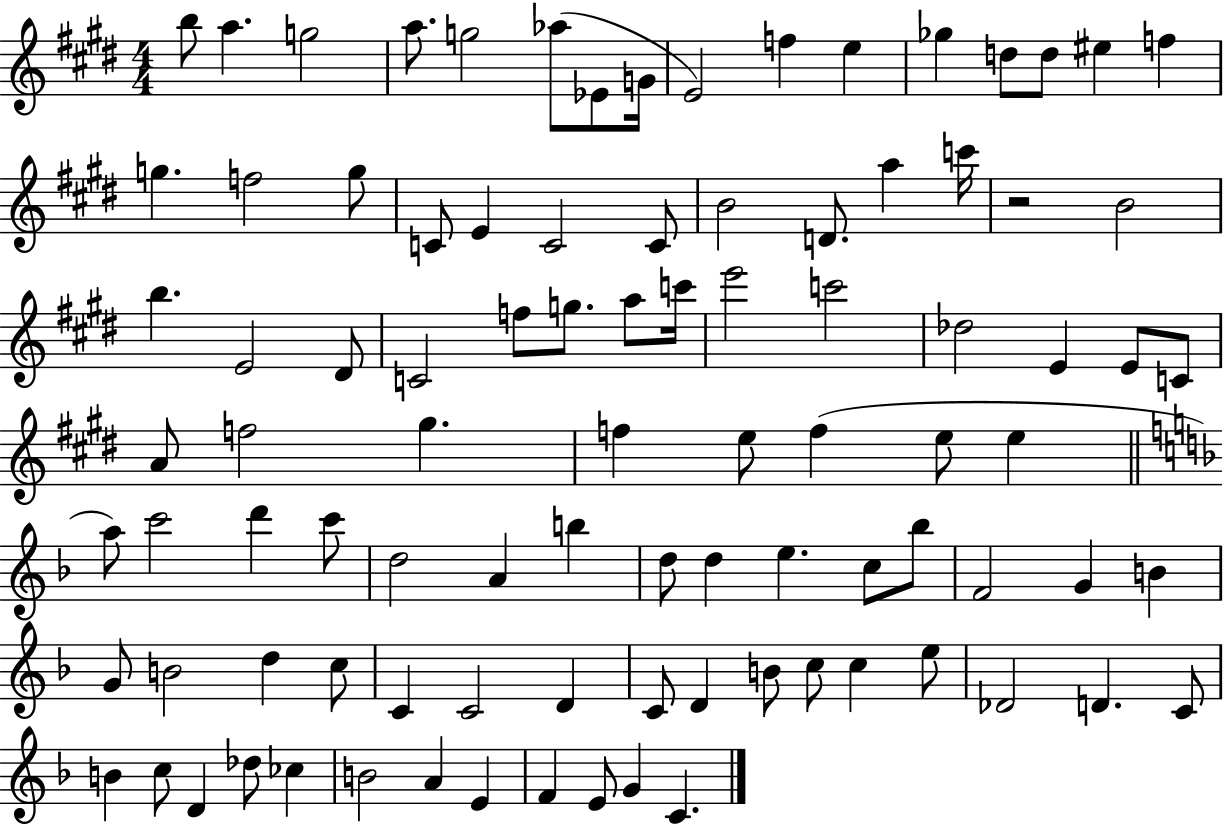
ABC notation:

X:1
T:
M:4/4
L:1/8
K:E
b a3 =g4 | a3/2 =g4 (_a _E =G/2 | E4) =f2 e2 | _g2 =d =d ^e2 =f2 |
=g3 =f4 =g | =C E2 =C4 =C | B4 =D3/2 a2 =c'/2 | z4 B4 |
b3 E4 D | =C4 =f =g3/2 a =c'/2 | e'4 =c'4 | _d4 E2 E =C |
A =f4 g3 | =f2 e (=f2 e e2 ||
K:F
a) c'4 d'2 c' | d4 A2 =b2 | d d2 e3 c b | F4 G2 =B2 |
G =B4 d2 c | C2 C4 D2 | C D2 =B c c2 e | _D4 =D3 C |
=B2 c D2 _d _c2 | =B4 A2 E2 | F2 E G2 C3 |]